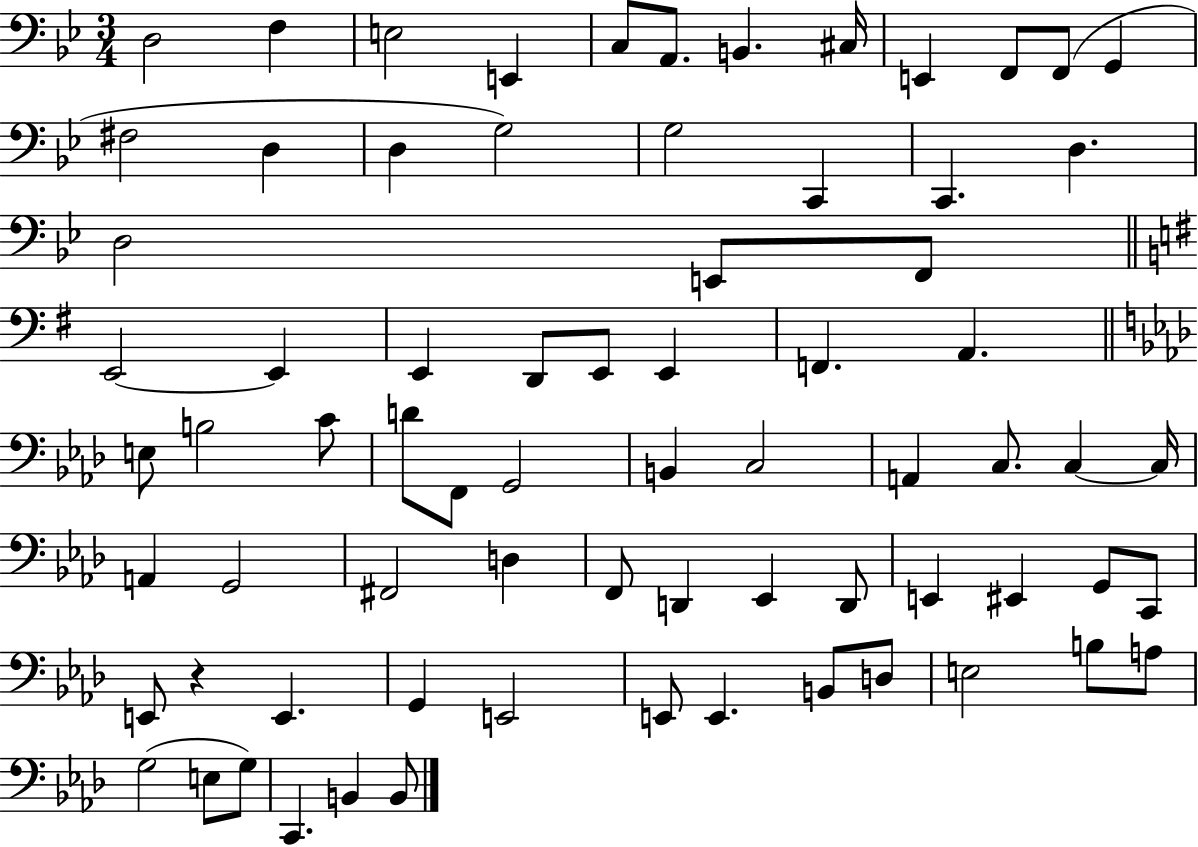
{
  \clef bass
  \numericTimeSignature
  \time 3/4
  \key bes \major
  d2 f4 | e2 e,4 | c8 a,8. b,4. cis16 | e,4 f,8 f,8( g,4 | \break fis2 d4 | d4 g2) | g2 c,4 | c,4. d4. | \break d2 e,8 f,8 | \bar "||" \break \key g \major e,2~ e,4 | e,4 d,8 e,8 e,4 | f,4. a,4. | \bar "||" \break \key f \minor e8 b2 c'8 | d'8 f,8 g,2 | b,4 c2 | a,4 c8. c4~ c16 | \break a,4 g,2 | fis,2 d4 | f,8 d,4 ees,4 d,8 | e,4 eis,4 g,8 c,8 | \break e,8 r4 e,4. | g,4 e,2 | e,8 e,4. b,8 d8 | e2 b8 a8 | \break g2( e8 g8) | c,4. b,4 b,8 | \bar "|."
}